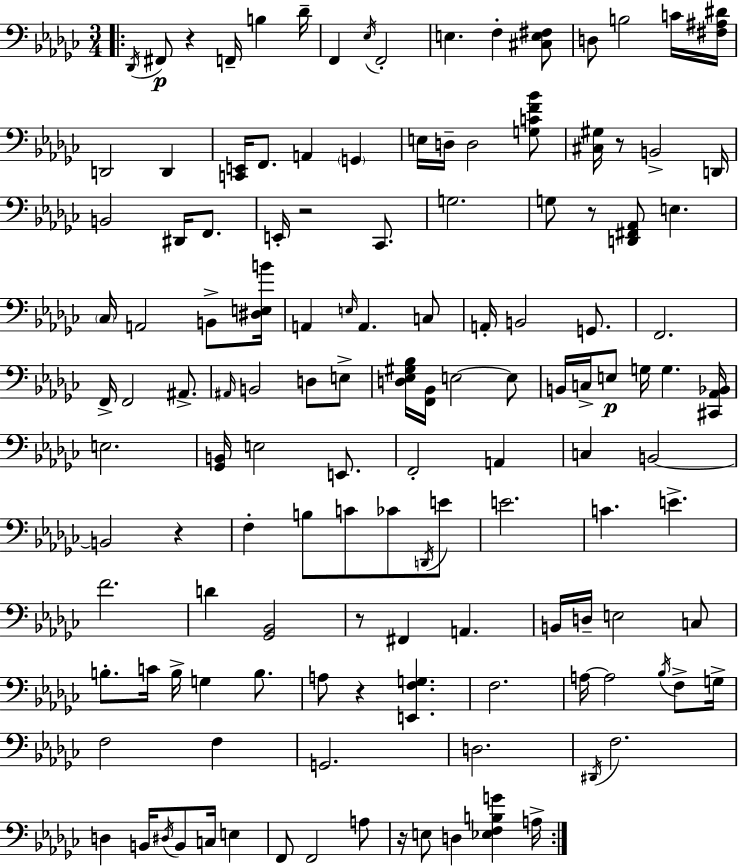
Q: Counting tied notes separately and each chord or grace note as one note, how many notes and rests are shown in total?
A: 133